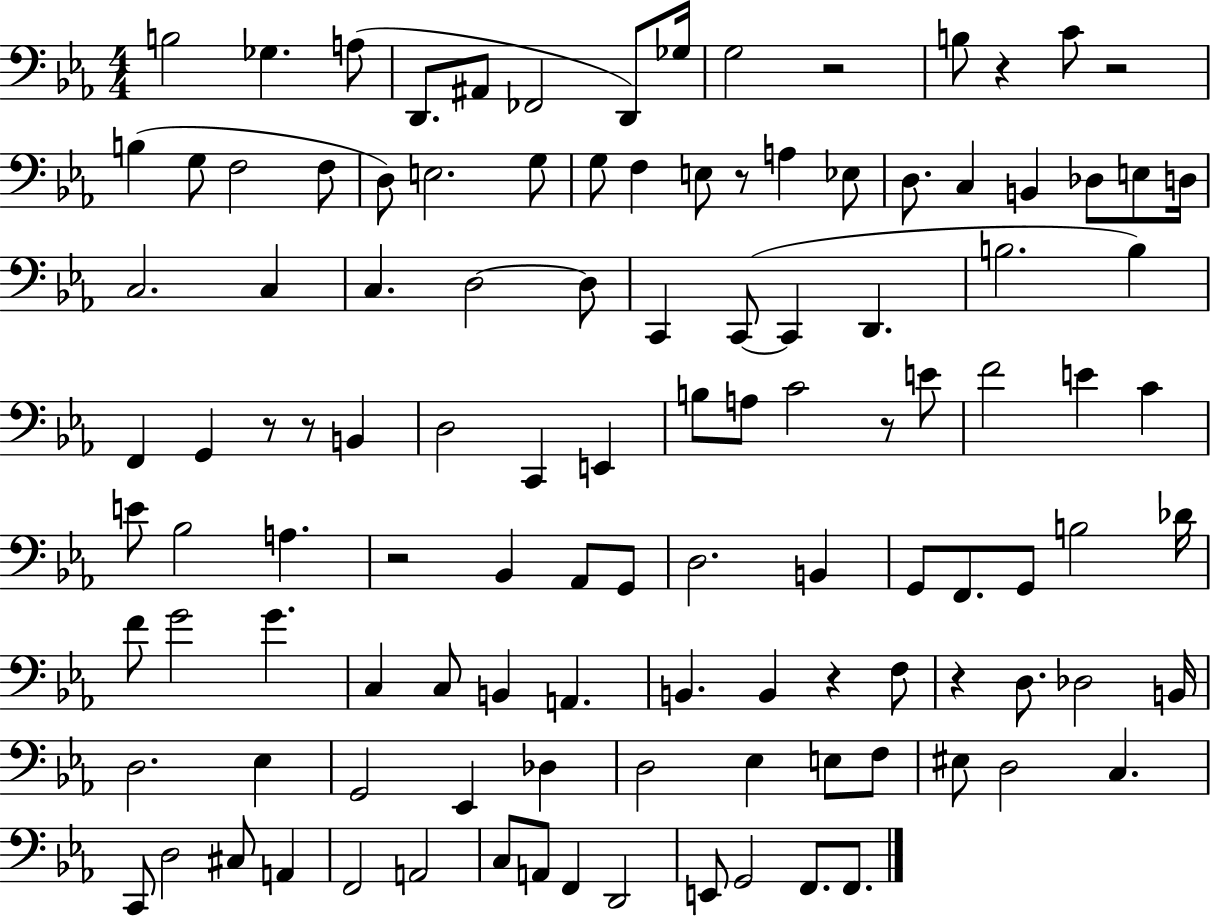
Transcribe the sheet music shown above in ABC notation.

X:1
T:
M:4/4
L:1/8
K:Eb clef=bass
=B,4 _G,3 (=A, | D,,3/2 ^A,, _F,,4 D,,) _G,/2 | G,4 z4 | =B, z2 C z4 |
(=B,2 G, F,4 F, | D,) =E,6 G, | G, F,2 =E, z =A,2 _E, | D,3/2 C,2 =B,,2 _D, =E, =D,/2 |
C,6 C,2 | C,3 D,4- D, | C,,2 (C,,- C,,2 D,,3 | =B,6 =B,2) |
F,,2 G,,2 z z =B,,2 | D,4 C,,2 =E,,2 | =B, =A, C4 z =E | F4 =E2 C2 |
=E B,4 =A,3 | z4 B,,2 A,, G,, | D,6 =B,,2 | G,, F,,3/2 G,, =B,4 _D/2 |
F G4 G3 | C,2 C, =B,,2 =A,,3 | =B,,3 =B,,2 z2 F, | z2 D,3/2 _D,4 =B,,/2 |
D,6 E,2 | G,,4 E,,2 _D,2 | D,4 E,2 =E, F, | ^E, D,4 C,3 |
C,, D,4 ^C, =A,,2 | F,,4 =A,,4 | C, =A,, F,,2 D,,4 | =E,, G,,4 F,,3/2 F,,3/2 |]